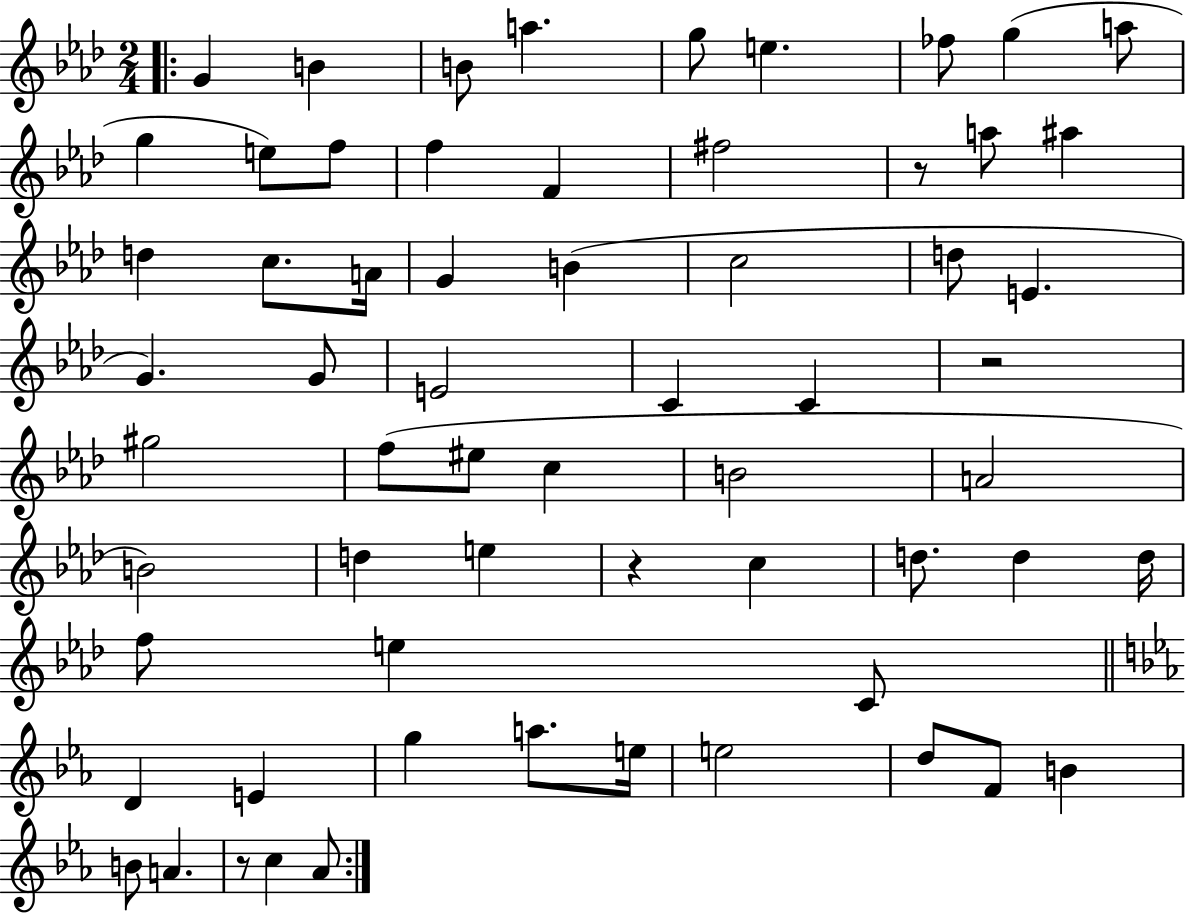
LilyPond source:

{
  \clef treble
  \numericTimeSignature
  \time 2/4
  \key aes \major
  \repeat volta 2 { \bar ".|:" g'4 b'4 | b'8 a''4. | g''8 e''4. | fes''8 g''4( a''8 | \break g''4 e''8) f''8 | f''4 f'4 | fis''2 | r8 a''8 ais''4 | \break d''4 c''8. a'16 | g'4 b'4( | c''2 | d''8 e'4. | \break g'4.) g'8 | e'2 | c'4 c'4 | r2 | \break gis''2 | f''8( eis''8 c''4 | b'2 | a'2 | \break b'2) | d''4 e''4 | r4 c''4 | d''8. d''4 d''16 | \break f''8 e''4 c'8 | \bar "||" \break \key ees \major d'4 e'4 | g''4 a''8. e''16 | e''2 | d''8 f'8 b'4 | \break b'8 a'4. | r8 c''4 aes'8 | }
}